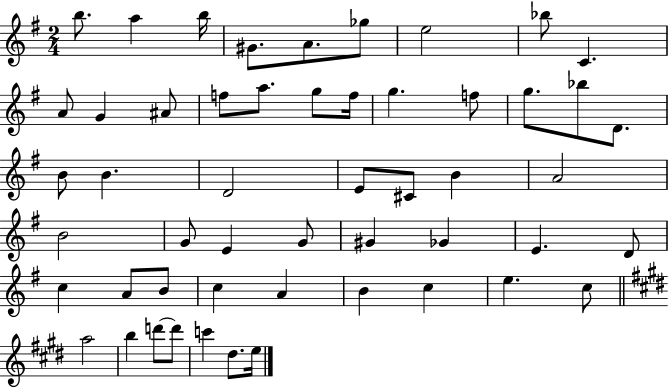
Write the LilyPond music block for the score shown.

{
  \clef treble
  \numericTimeSignature
  \time 2/4
  \key g \major
  b''8. a''4 b''16 | gis'8. a'8. ges''8 | e''2 | bes''8 c'4. | \break a'8 g'4 ais'8 | f''8 a''8. g''8 f''16 | g''4. f''8 | g''8. bes''8 d'8. | \break b'8 b'4. | d'2 | e'8 cis'8 b'4 | a'2 | \break b'2 | g'8 e'4 g'8 | gis'4 ges'4 | e'4. d'8 | \break c''4 a'8 b'8 | c''4 a'4 | b'4 c''4 | e''4. c''8 | \break \bar "||" \break \key e \major a''2 | b''4 d'''8~ d'''8 | c'''4 dis''8. e''16 | \bar "|."
}